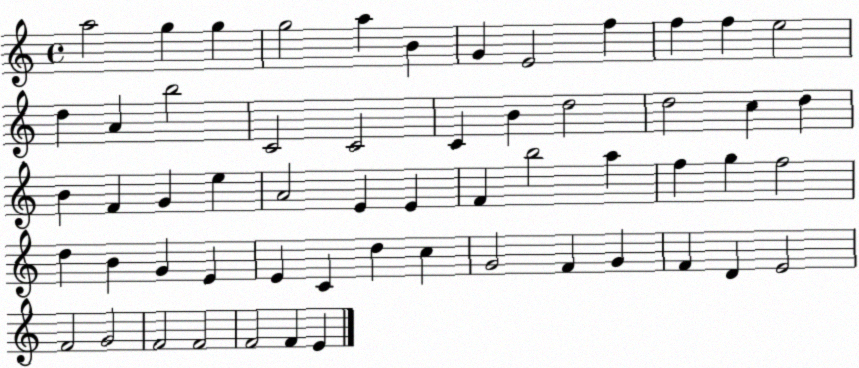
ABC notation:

X:1
T:
M:C
L:1/8
K:C
a4 g2 g2 | g4 a2 B2 | G2 E4 f2 | f2 f2 e4 |
d2 A2 b4 | C4 C4 | C2 B2 d4 | d4 c2 d2 |
B2 F2 G2 e2 | A4 E2 E2 | F2 b4 a2 | f2 g2 f4 |
d2 B2 G2 E2 | E2 C2 d2 c2 | G4 F2 G2 | F2 D2 E4 |
F4 G4 | F4 F4 | F4 F2 E2 |]